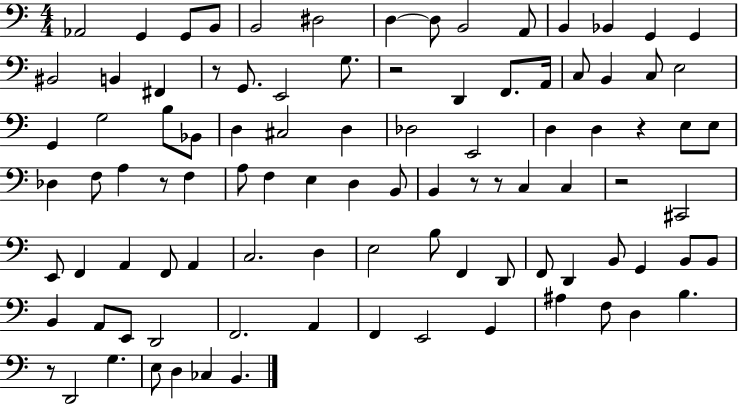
Ab2/h G2/q G2/e B2/e B2/h D#3/h D3/q D3/e B2/h A2/e B2/q Bb2/q G2/q G2/q B#2/h B2/q F#2/q R/e G2/e. E2/h G3/e. R/h D2/q F2/e. A2/s C3/e B2/q C3/e E3/h G2/q G3/h B3/e Bb2/e D3/q C#3/h D3/q Db3/h E2/h D3/q D3/q R/q E3/e E3/e Db3/q F3/e A3/q R/e F3/q A3/e F3/q E3/q D3/q B2/e B2/q R/e R/e C3/q C3/q R/h C#2/h E2/e F2/q A2/q F2/e A2/q C3/h. D3/q E3/h B3/e F2/q D2/e F2/e D2/q B2/e G2/q B2/e B2/e B2/q A2/e E2/e D2/h F2/h. A2/q F2/q E2/h G2/q A#3/q F3/e D3/q B3/q. R/e D2/h G3/q. E3/e D3/q Cb3/q B2/q.